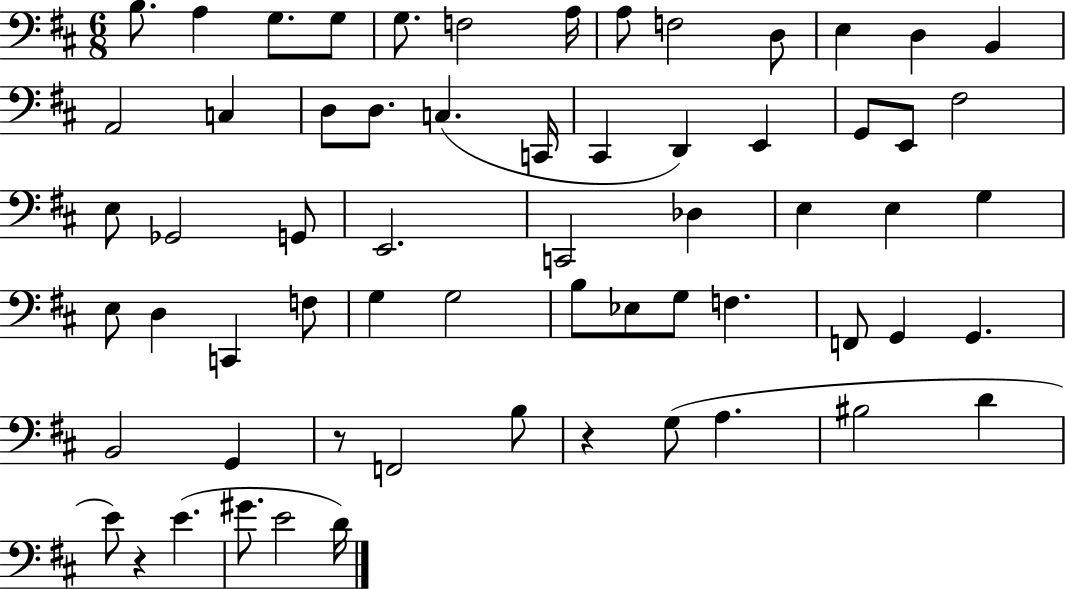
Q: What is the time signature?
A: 6/8